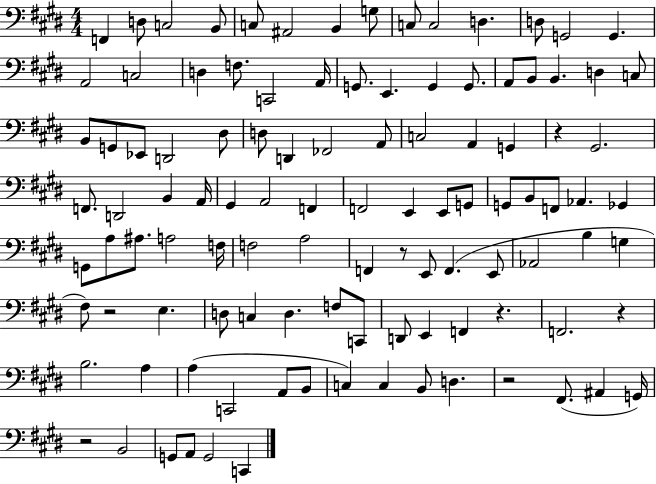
{
  \clef bass
  \numericTimeSignature
  \time 4/4
  \key e \major
  f,4 d8 c2 b,8 | c8 ais,2 b,4 g8 | c8 c2 d4. | d8 g,2 g,4. | \break a,2 c2 | d4 f8. c,2 a,16 | g,8. e,4. g,4 g,8. | a,8 b,8 b,4. d4 c8 | \break b,8 g,8 ees,8 d,2 dis8 | d8 d,4 fes,2 a,8 | c2 a,4 g,4 | r4 gis,2. | \break f,8. d,2 b,4 a,16 | gis,4 a,2 f,4 | f,2 e,4 e,8 g,8 | g,8 b,8 f,8 aes,4. ges,4 | \break g,8 a8 ais8. a2 f16 | f2 a2 | f,4 r8 e,8 f,4.( e,8 | aes,2 b4 g4 | \break fis8) r2 e4. | d8 c4 d4. f8 c,8 | d,8 e,4 f,4 r4. | f,2. r4 | \break b2. a4 | a4( c,2 a,8 b,8 | c4) c4 b,8 d4. | r2 fis,8.( ais,4 g,16) | \break r2 b,2 | g,8 a,8 g,2 c,4 | \bar "|."
}